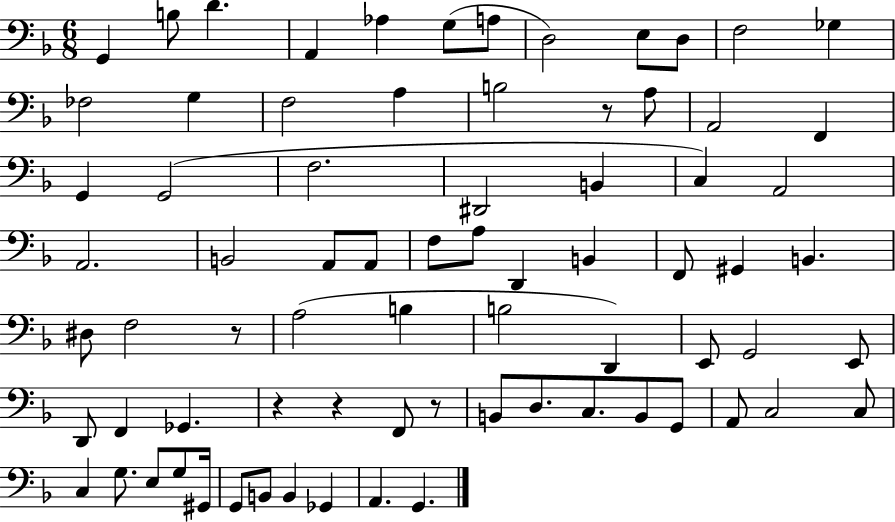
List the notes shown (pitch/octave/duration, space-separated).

G2/q B3/e D4/q. A2/q Ab3/q G3/e A3/e D3/h E3/e D3/e F3/h Gb3/q Fb3/h G3/q F3/h A3/q B3/h R/e A3/e A2/h F2/q G2/q G2/h F3/h. D#2/h B2/q C3/q A2/h A2/h. B2/h A2/e A2/e F3/e A3/e D2/q B2/q F2/e G#2/q B2/q. D#3/e F3/h R/e A3/h B3/q B3/h D2/q E2/e G2/h E2/e D2/e F2/q Gb2/q. R/q R/q F2/e R/e B2/e D3/e. C3/e. B2/e G2/e A2/e C3/h C3/e C3/q G3/e. E3/e G3/e G#2/s G2/e B2/e B2/q Gb2/q A2/q. G2/q.